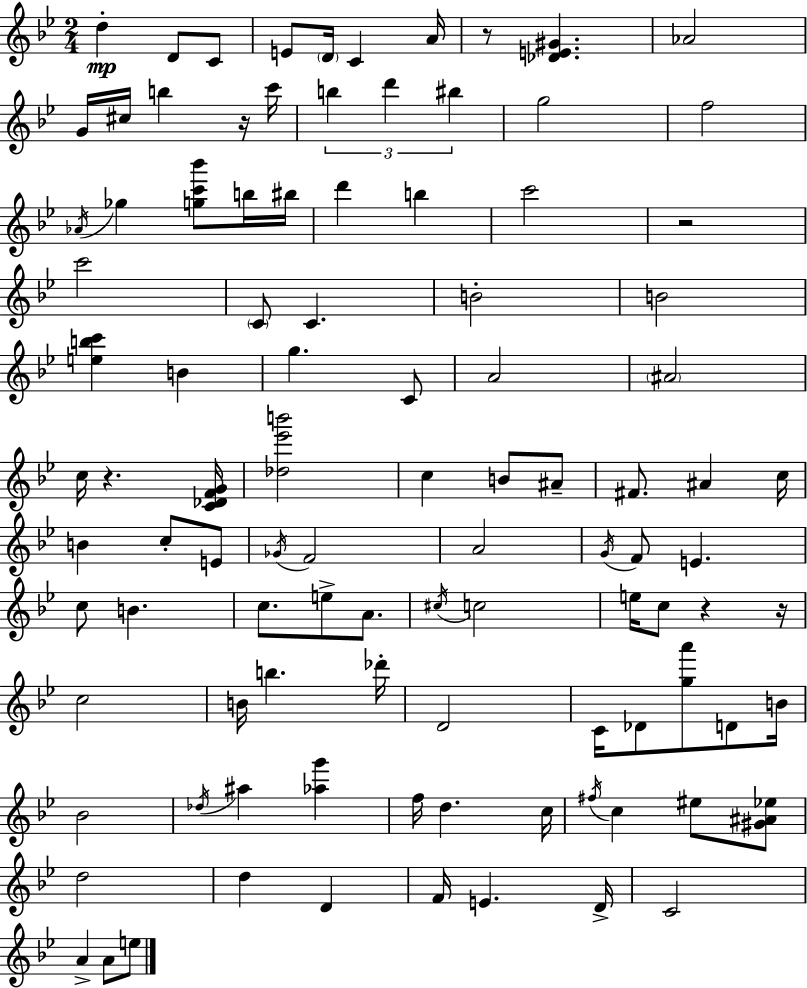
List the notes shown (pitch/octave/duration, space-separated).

D5/q D4/e C4/e E4/e D4/s C4/q A4/s R/e [Db4,E4,G#4]/q. Ab4/h G4/s C#5/s B5/q R/s C6/s 3(B5/q D6/q B#5/q) G5/h F5/h {Ab4/s} Gb5/q [G5,C6,Bb6]/e B5/s B#5/s D6/q B5/q C6/h R/h C6/h C4/e C4/q. B4/h B4/h [E5,B5,C6]/q B4/q G5/q. C4/e A4/h A#4/h C5/s R/q. [C4,Db4,F4,G4]/s [Db5,Eb6,B6]/h C5/q B4/e A#4/e F#4/e. A#4/q C5/s B4/q C5/e E4/e {Gb4/s} F4/h A4/h {G4/s} F4/e E4/q. C5/e B4/q. C5/e. E5/e A4/e. {C#5/s} C5/h E5/s C5/e R/q R/s C5/h B4/s B5/q. Db6/s D4/h C4/s Db4/e [G5,A6]/e D4/e B4/s Bb4/h {Db5/s} A#5/q [Ab5,G6]/q F5/s D5/q. C5/s {F#5/s} C5/q E#5/e [G#4,A#4,Eb5]/e D5/h D5/q D4/q F4/s E4/q. D4/s C4/h A4/q A4/e E5/e